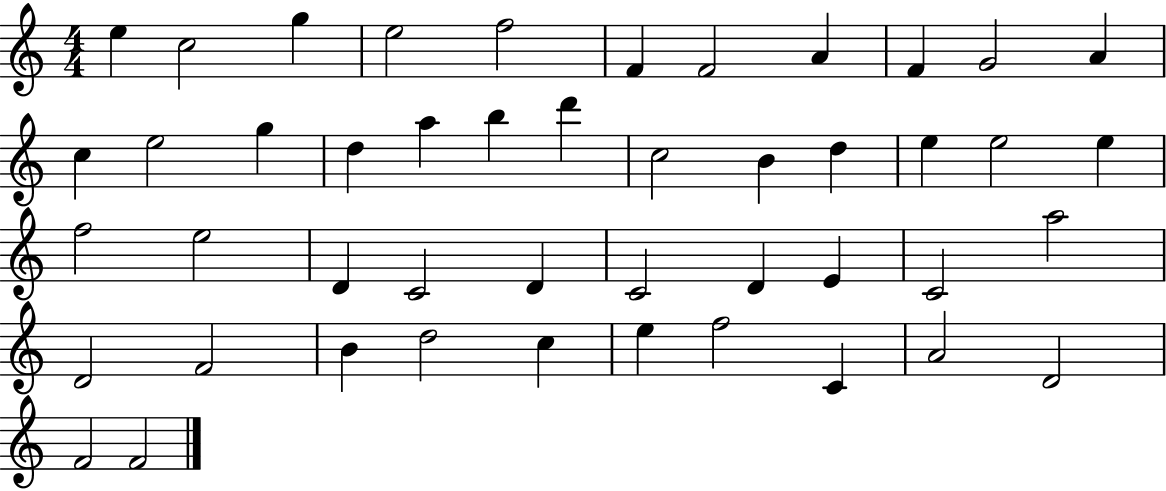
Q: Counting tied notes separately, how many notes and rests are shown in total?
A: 46